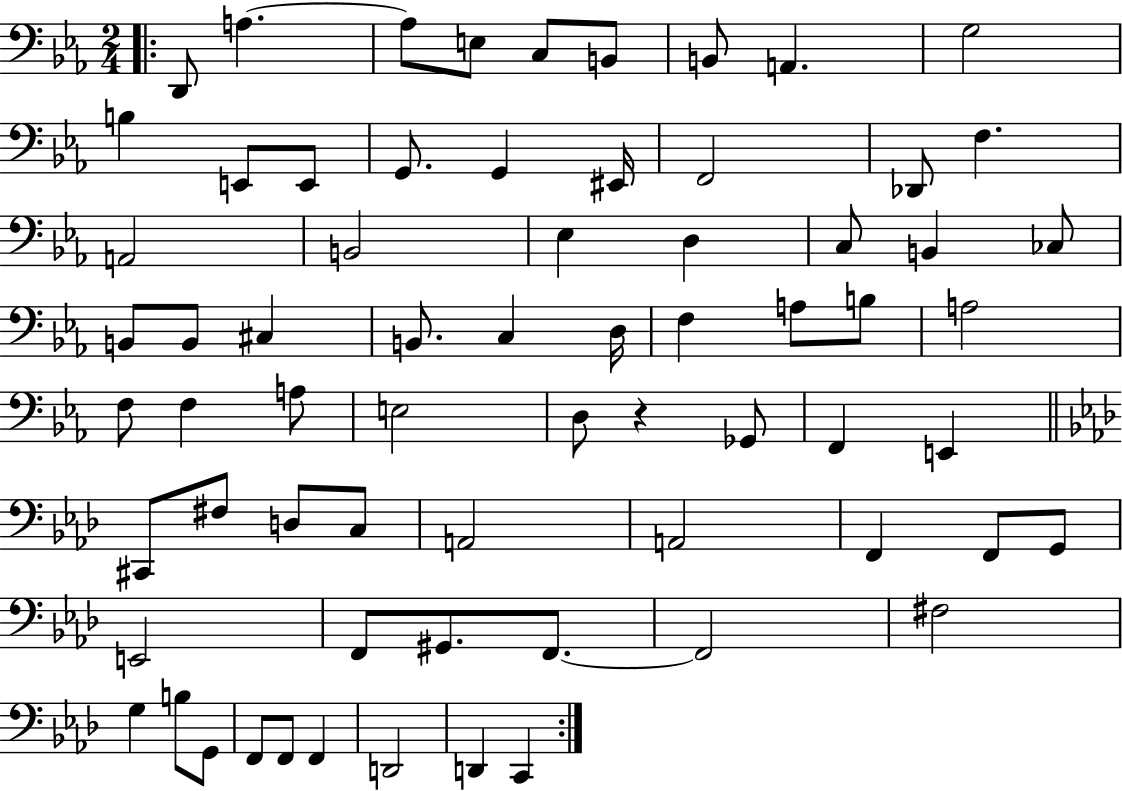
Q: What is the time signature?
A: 2/4